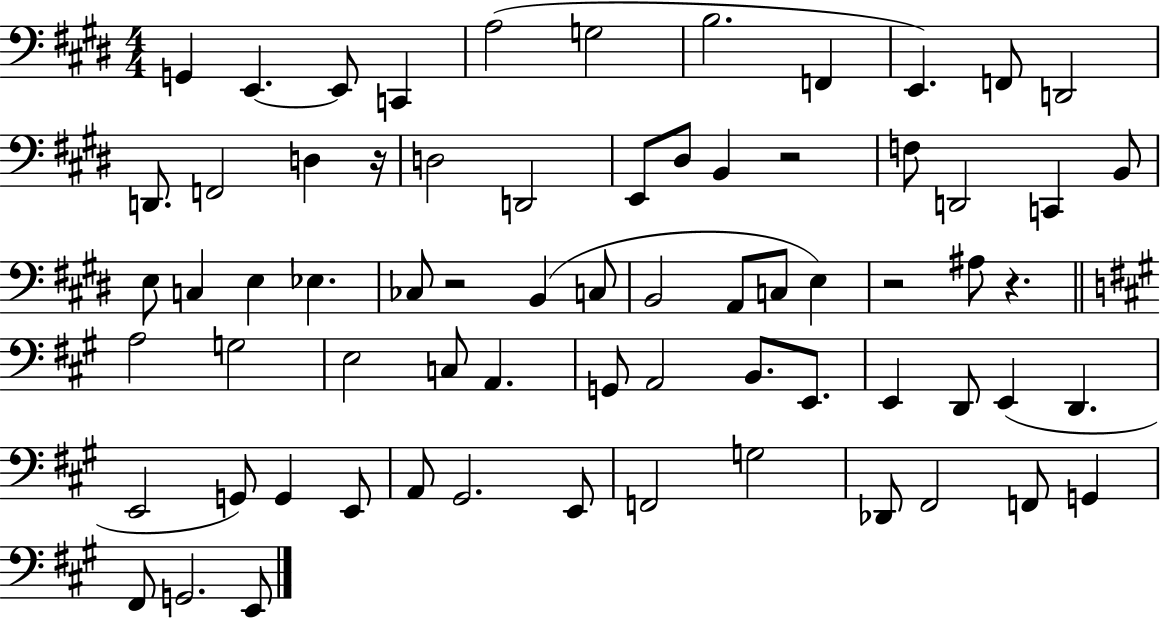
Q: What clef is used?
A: bass